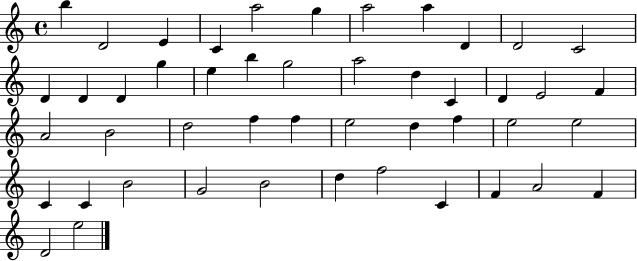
{
  \clef treble
  \time 4/4
  \defaultTimeSignature
  \key c \major
  b''4 d'2 e'4 | c'4 a''2 g''4 | a''2 a''4 d'4 | d'2 c'2 | \break d'4 d'4 d'4 g''4 | e''4 b''4 g''2 | a''2 d''4 c'4 | d'4 e'2 f'4 | \break a'2 b'2 | d''2 f''4 f''4 | e''2 d''4 f''4 | e''2 e''2 | \break c'4 c'4 b'2 | g'2 b'2 | d''4 f''2 c'4 | f'4 a'2 f'4 | \break d'2 e''2 | \bar "|."
}